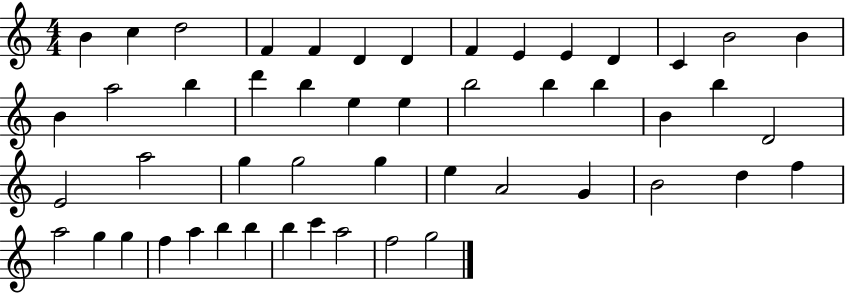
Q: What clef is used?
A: treble